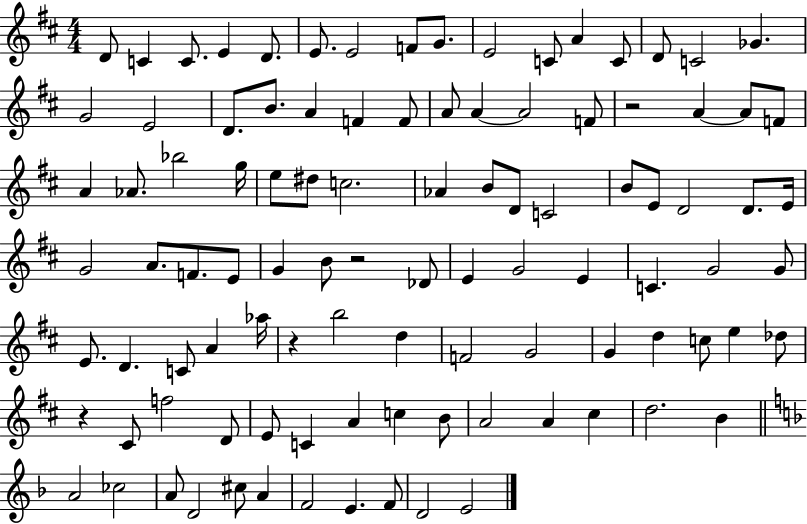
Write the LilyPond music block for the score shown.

{
  \clef treble
  \numericTimeSignature
  \time 4/4
  \key d \major
  d'8 c'4 c'8. e'4 d'8. | e'8. e'2 f'8 g'8. | e'2 c'8 a'4 c'8 | d'8 c'2 ges'4. | \break g'2 e'2 | d'8. b'8. a'4 f'4 f'8 | a'8 a'4~ a'2 f'8 | r2 a'4~ a'8 f'8 | \break a'4 aes'8. bes''2 g''16 | e''8 dis''8 c''2. | aes'4 b'8 d'8 c'2 | b'8 e'8 d'2 d'8. e'16 | \break g'2 a'8. f'8. e'8 | g'4 b'8 r2 des'8 | e'4 g'2 e'4 | c'4. g'2 g'8 | \break e'8. d'4. c'8 a'4 aes''16 | r4 b''2 d''4 | f'2 g'2 | g'4 d''4 c''8 e''4 des''8 | \break r4 cis'8 f''2 d'8 | e'8 c'4 a'4 c''4 b'8 | a'2 a'4 cis''4 | d''2. b'4 | \break \bar "||" \break \key d \minor a'2 ces''2 | a'8 d'2 cis''8 a'4 | f'2 e'4. f'8 | d'2 e'2 | \break \bar "|."
}